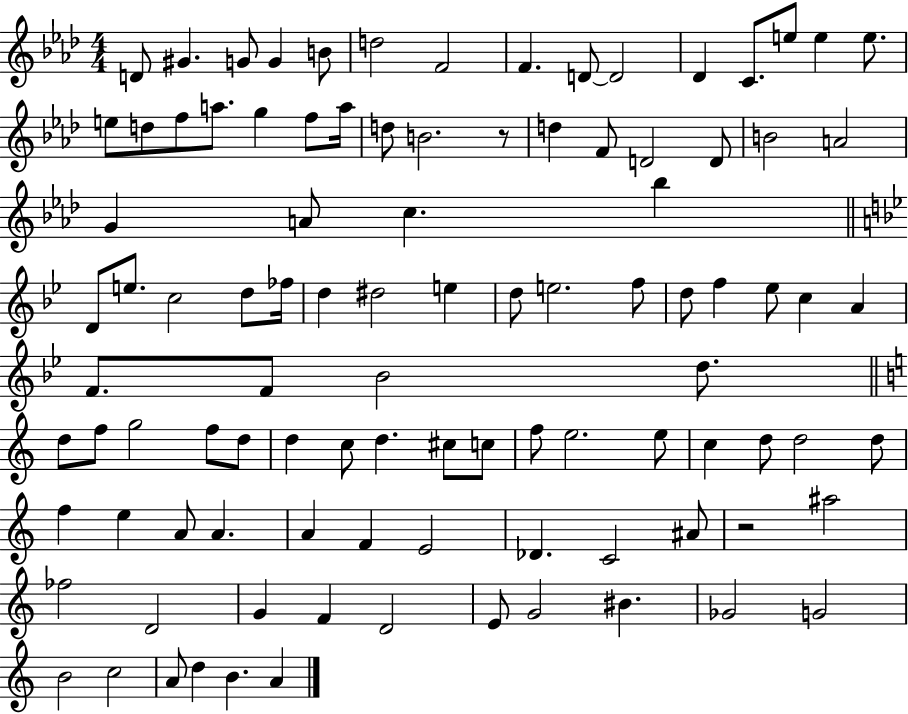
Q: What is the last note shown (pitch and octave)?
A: A4